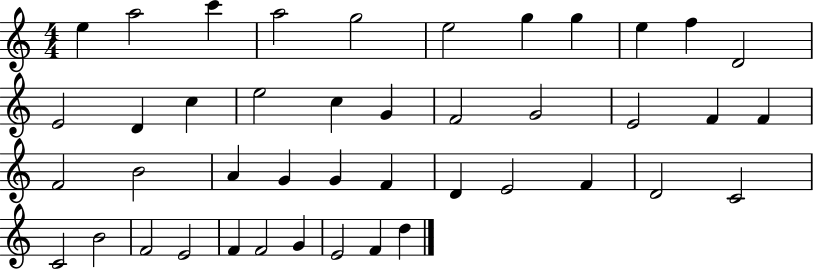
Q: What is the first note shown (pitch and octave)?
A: E5